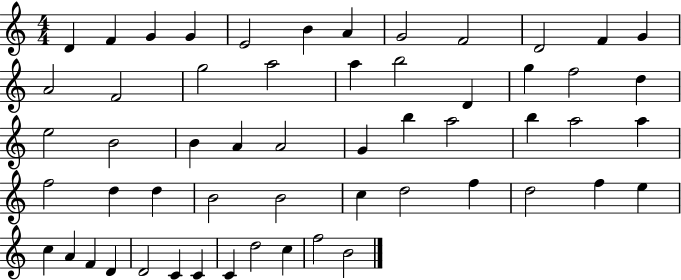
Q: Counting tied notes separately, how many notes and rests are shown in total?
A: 56